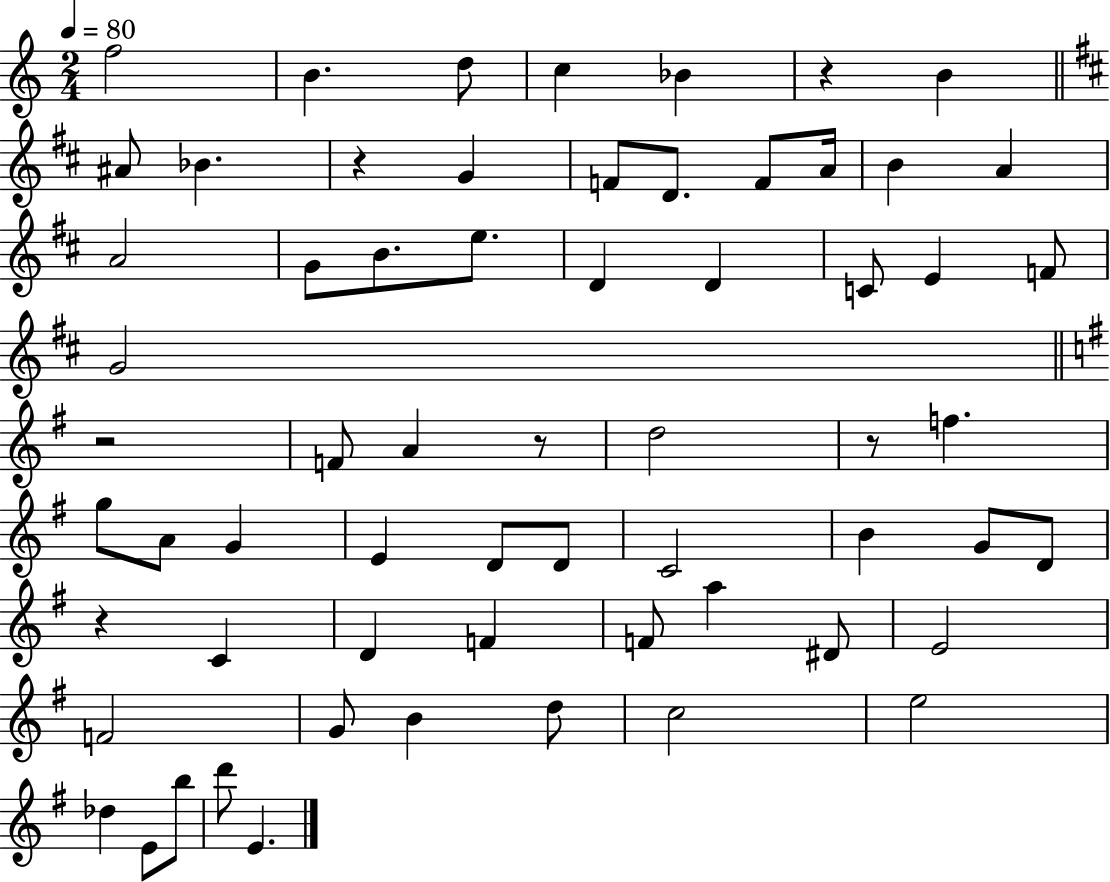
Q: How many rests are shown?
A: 6